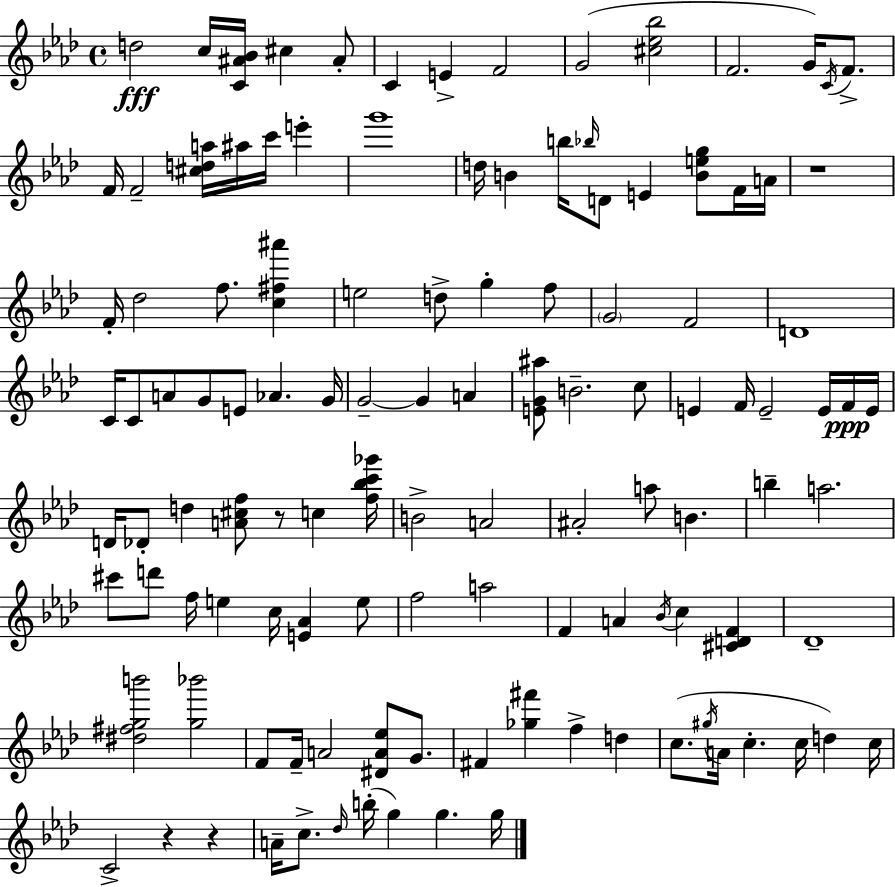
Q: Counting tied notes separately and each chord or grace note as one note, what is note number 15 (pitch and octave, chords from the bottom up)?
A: F4